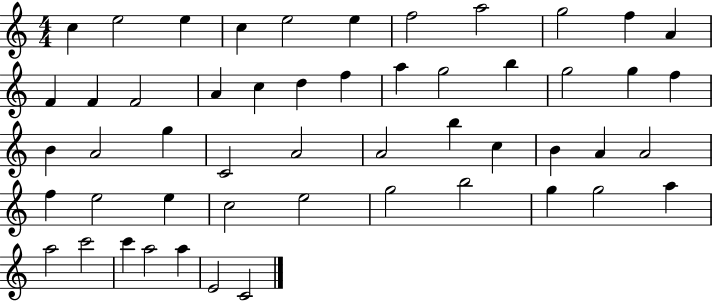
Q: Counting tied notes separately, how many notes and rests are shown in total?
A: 52